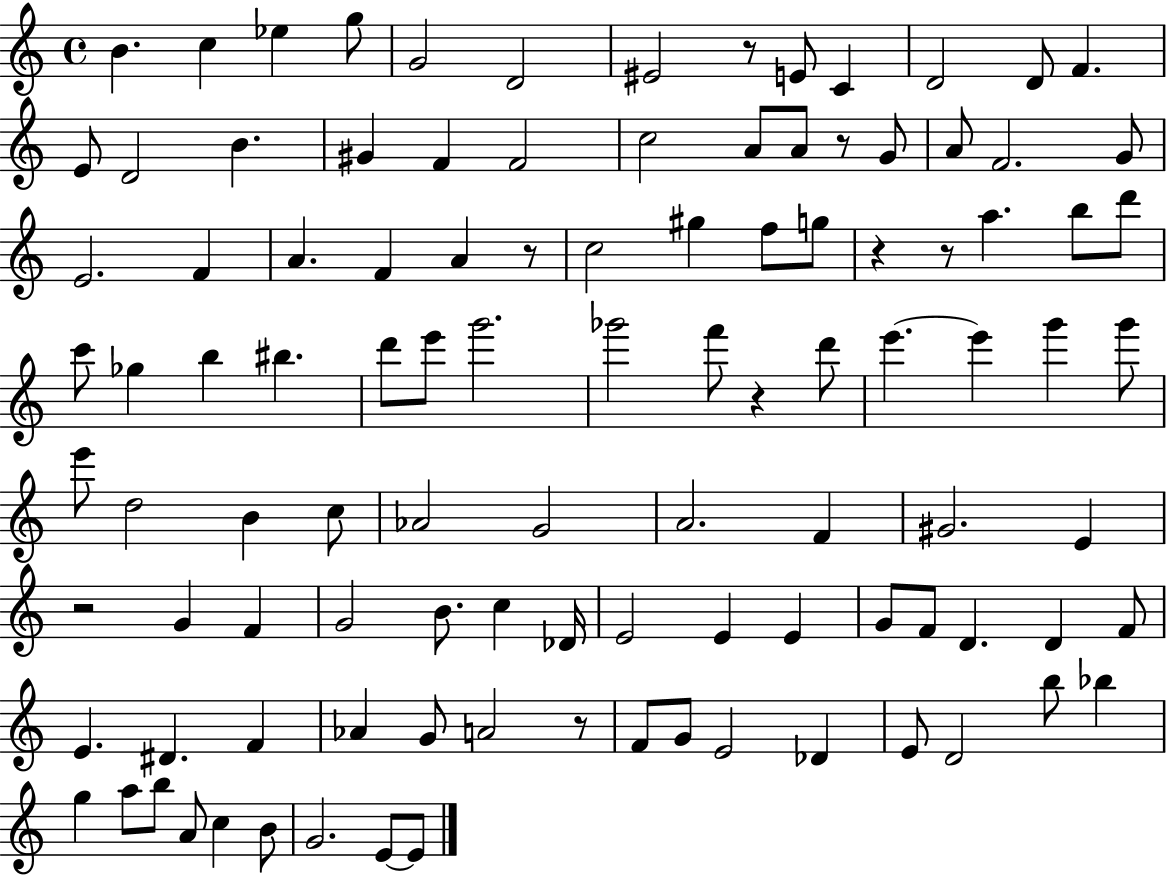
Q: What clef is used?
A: treble